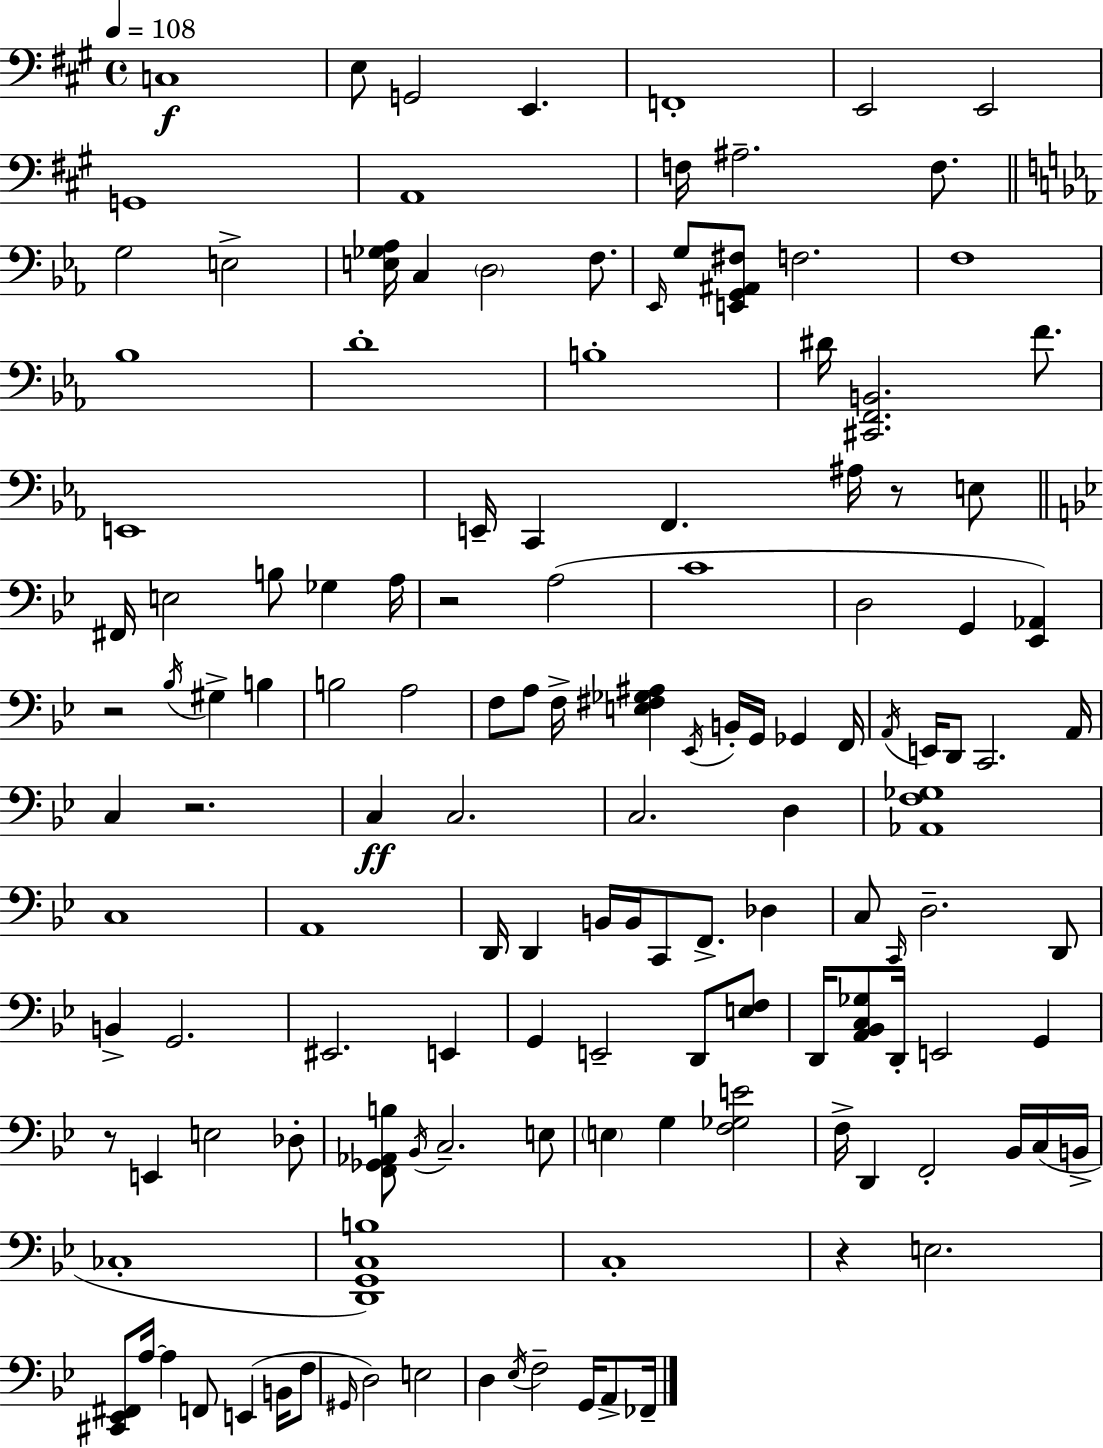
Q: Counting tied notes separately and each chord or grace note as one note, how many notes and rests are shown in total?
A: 138